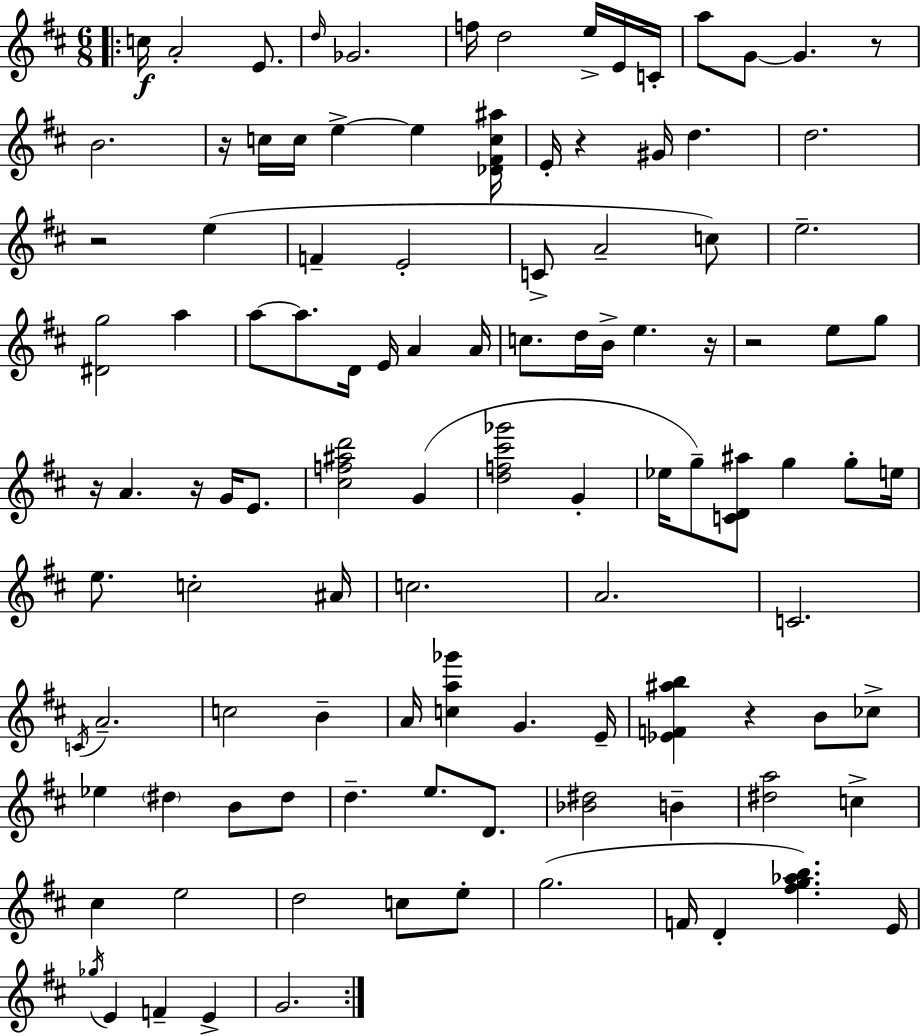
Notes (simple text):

C5/s A4/h E4/e. {D5/s} Gb4/h. F5/s D5/h E5/s E4/s C4/s A5/e G4/e G4/q. R/e B4/h. R/s C5/s C5/s E5/q E5/q [Db4,F#4,C5,A#5]/s E4/s R/q G#4/s D5/q. D5/h. R/h E5/q F4/q E4/h C4/e A4/h C5/e E5/h. [D#4,G5]/h A5/q A5/e A5/e. D4/s E4/s A4/q A4/s C5/e. D5/s B4/s E5/q. R/s R/h E5/e G5/e R/s A4/q. R/s G4/s E4/e. [C#5,F5,A#5,D6]/h G4/q [D5,F5,C#6,Gb6]/h G4/q Eb5/s G5/e [C4,D4,A#5]/e G5/q G5/e E5/s E5/e. C5/h A#4/s C5/h. A4/h. C4/h. {C4/s} A4/h. C5/h B4/q A4/s [C5,A5,Gb6]/q G4/q. E4/s [Eb4,F4,A#5,B5]/q R/q B4/e Cb5/e Eb5/q D#5/q B4/e D#5/e D5/q. E5/e. D4/e. [Bb4,D#5]/h B4/q [D#5,A5]/h C5/q C#5/q E5/h D5/h C5/e E5/e G5/h. F4/s D4/q [F#5,G5,Ab5,B5]/q. E4/s {Gb5/s} E4/q F4/q E4/q G4/h.